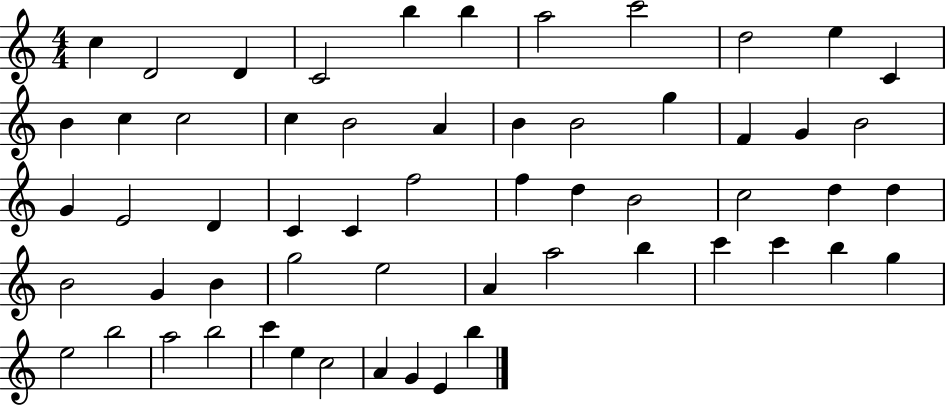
{
  \clef treble
  \numericTimeSignature
  \time 4/4
  \key c \major
  c''4 d'2 d'4 | c'2 b''4 b''4 | a''2 c'''2 | d''2 e''4 c'4 | \break b'4 c''4 c''2 | c''4 b'2 a'4 | b'4 b'2 g''4 | f'4 g'4 b'2 | \break g'4 e'2 d'4 | c'4 c'4 f''2 | f''4 d''4 b'2 | c''2 d''4 d''4 | \break b'2 g'4 b'4 | g''2 e''2 | a'4 a''2 b''4 | c'''4 c'''4 b''4 g''4 | \break e''2 b''2 | a''2 b''2 | c'''4 e''4 c''2 | a'4 g'4 e'4 b''4 | \break \bar "|."
}